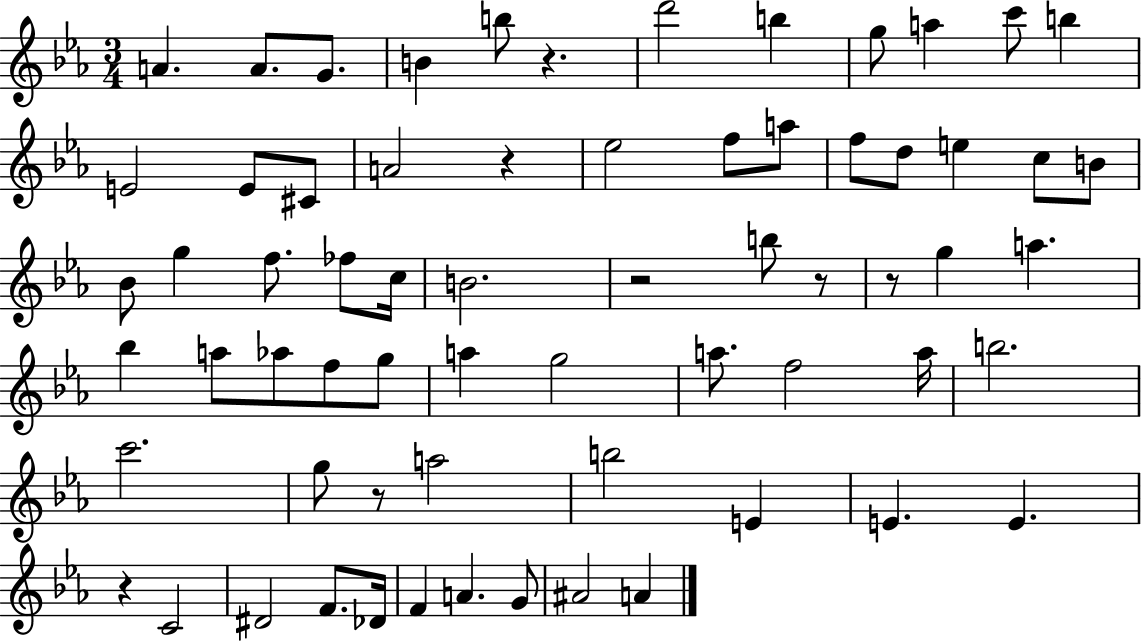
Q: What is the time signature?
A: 3/4